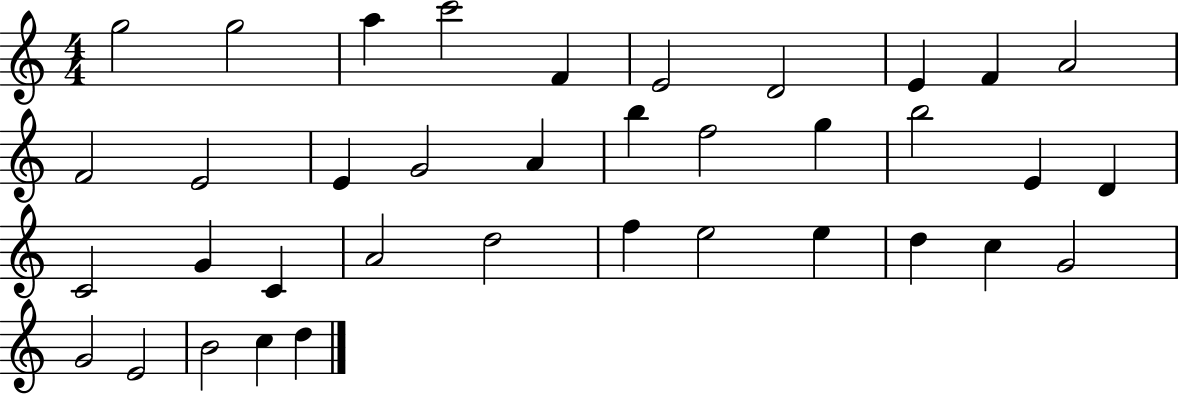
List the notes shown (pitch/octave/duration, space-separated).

G5/h G5/h A5/q C6/h F4/q E4/h D4/h E4/q F4/q A4/h F4/h E4/h E4/q G4/h A4/q B5/q F5/h G5/q B5/h E4/q D4/q C4/h G4/q C4/q A4/h D5/h F5/q E5/h E5/q D5/q C5/q G4/h G4/h E4/h B4/h C5/q D5/q